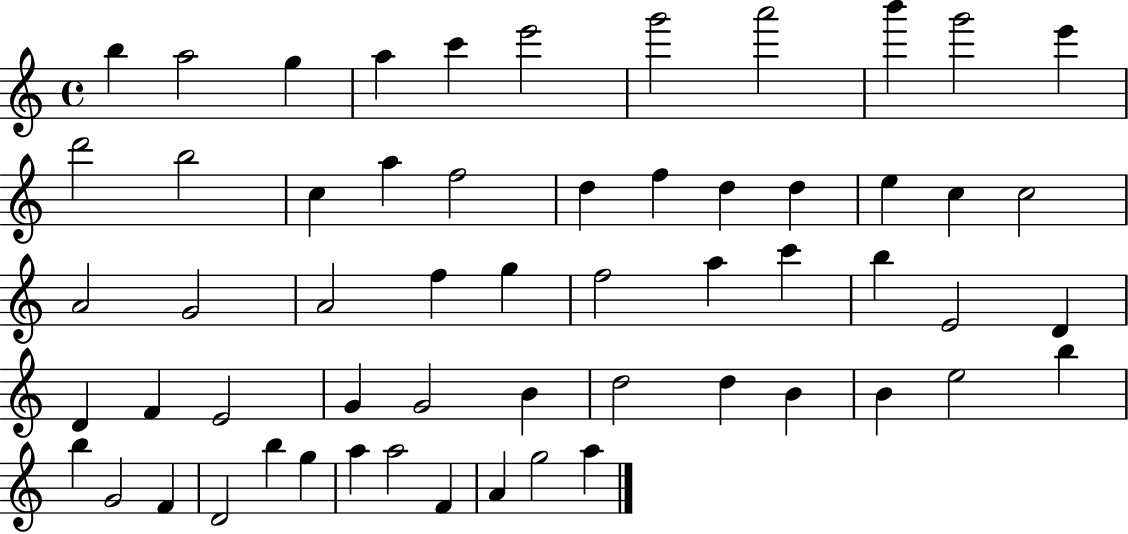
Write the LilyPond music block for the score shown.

{
  \clef treble
  \time 4/4
  \defaultTimeSignature
  \key c \major
  b''4 a''2 g''4 | a''4 c'''4 e'''2 | g'''2 a'''2 | b'''4 g'''2 e'''4 | \break d'''2 b''2 | c''4 a''4 f''2 | d''4 f''4 d''4 d''4 | e''4 c''4 c''2 | \break a'2 g'2 | a'2 f''4 g''4 | f''2 a''4 c'''4 | b''4 e'2 d'4 | \break d'4 f'4 e'2 | g'4 g'2 b'4 | d''2 d''4 b'4 | b'4 e''2 b''4 | \break b''4 g'2 f'4 | d'2 b''4 g''4 | a''4 a''2 f'4 | a'4 g''2 a''4 | \break \bar "|."
}